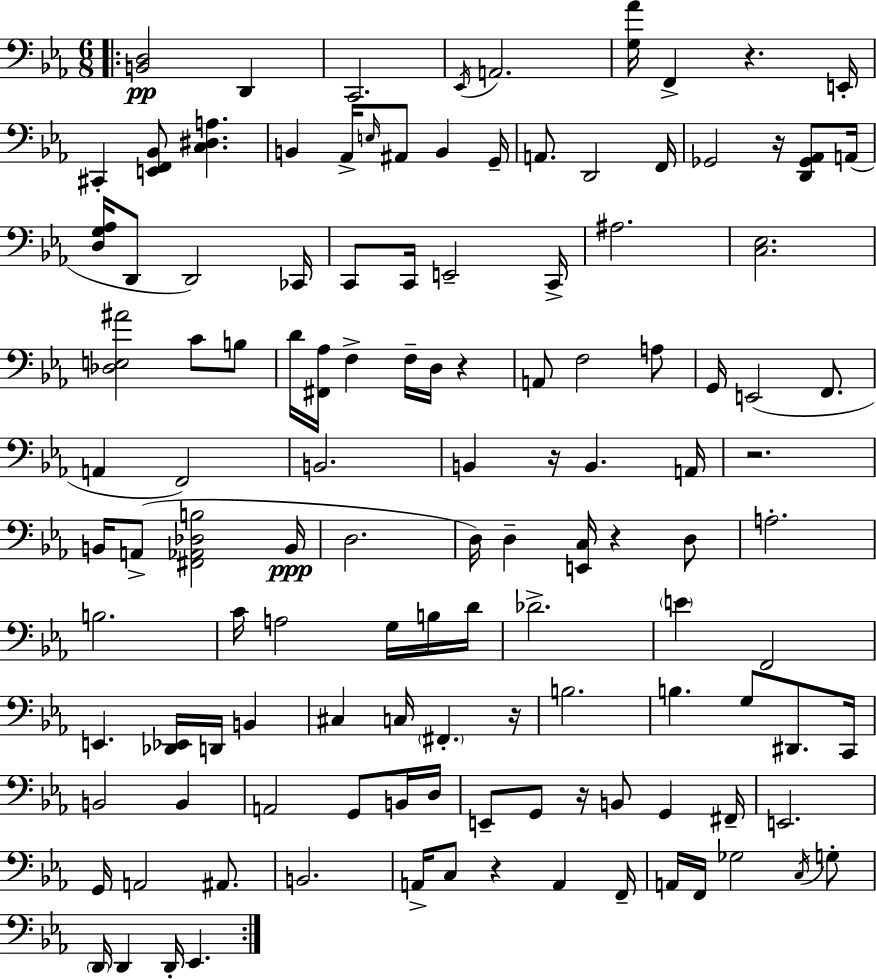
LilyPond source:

{
  \clef bass
  \numericTimeSignature
  \time 6/8
  \key ees \major
  \repeat volta 2 { \bar ".|:" <b, d>2\pp d,4 | c,2. | \acciaccatura { ees,16 } a,2. | <g aes'>16 f,4-> r4. e,16-. | \break cis,4-. <e, f, bes,>8 <c dis a>4. | b,4 aes,16-> \grace { e16 } ais,8 b,4 g,16-- | a,8. d,2 f,16 | ges,2 r16 <d, ges, aes,>8 a,16( | \break <d g aes>16 d,8 d,2) ces,16 | c,8 c,16 e,2-- c,16-> | ais2. | <c ees>2. | \break <des e ais'>2 c'8 b8 | d'16 <fis, aes>16 f4-> f16-- d16 r4 | a,8 f2 a8 | g,16 e,2( f,8. | \break a,4 f,2) | b,2. | b,4 r16 b,4. a,16 | r2. | \break b,16 a,8->( <fis, aes, des b>2 b,16\ppp | d2. | d16) d4-- <e, c>16 r4 d8 | a2.-. | \break b2. | c'16 a2 g16 b16 d'16 | des'2.-> | \parenthesize e'4 f,2 | \break e,4. <des, ees,>16 d,16 b,4 | cis4 c16 \parenthesize fis,4.-. r16 | b2. | b4. g8 dis,8. c,16 | \break b,2 b,4 | a,2 g,8 b,16 d16 | e,8-- g,8 r16 b,8 g,4 fis,16-- | e,2. | \break g,16 a,2 ais,8. | b,2. | a,16-> c8 r4 a,4 f,16-- | a,16 f,16 ges2 \acciaccatura { c16 } g8-. | \break \parenthesize d,16 d,4 d,16-. ees,4. | }
}